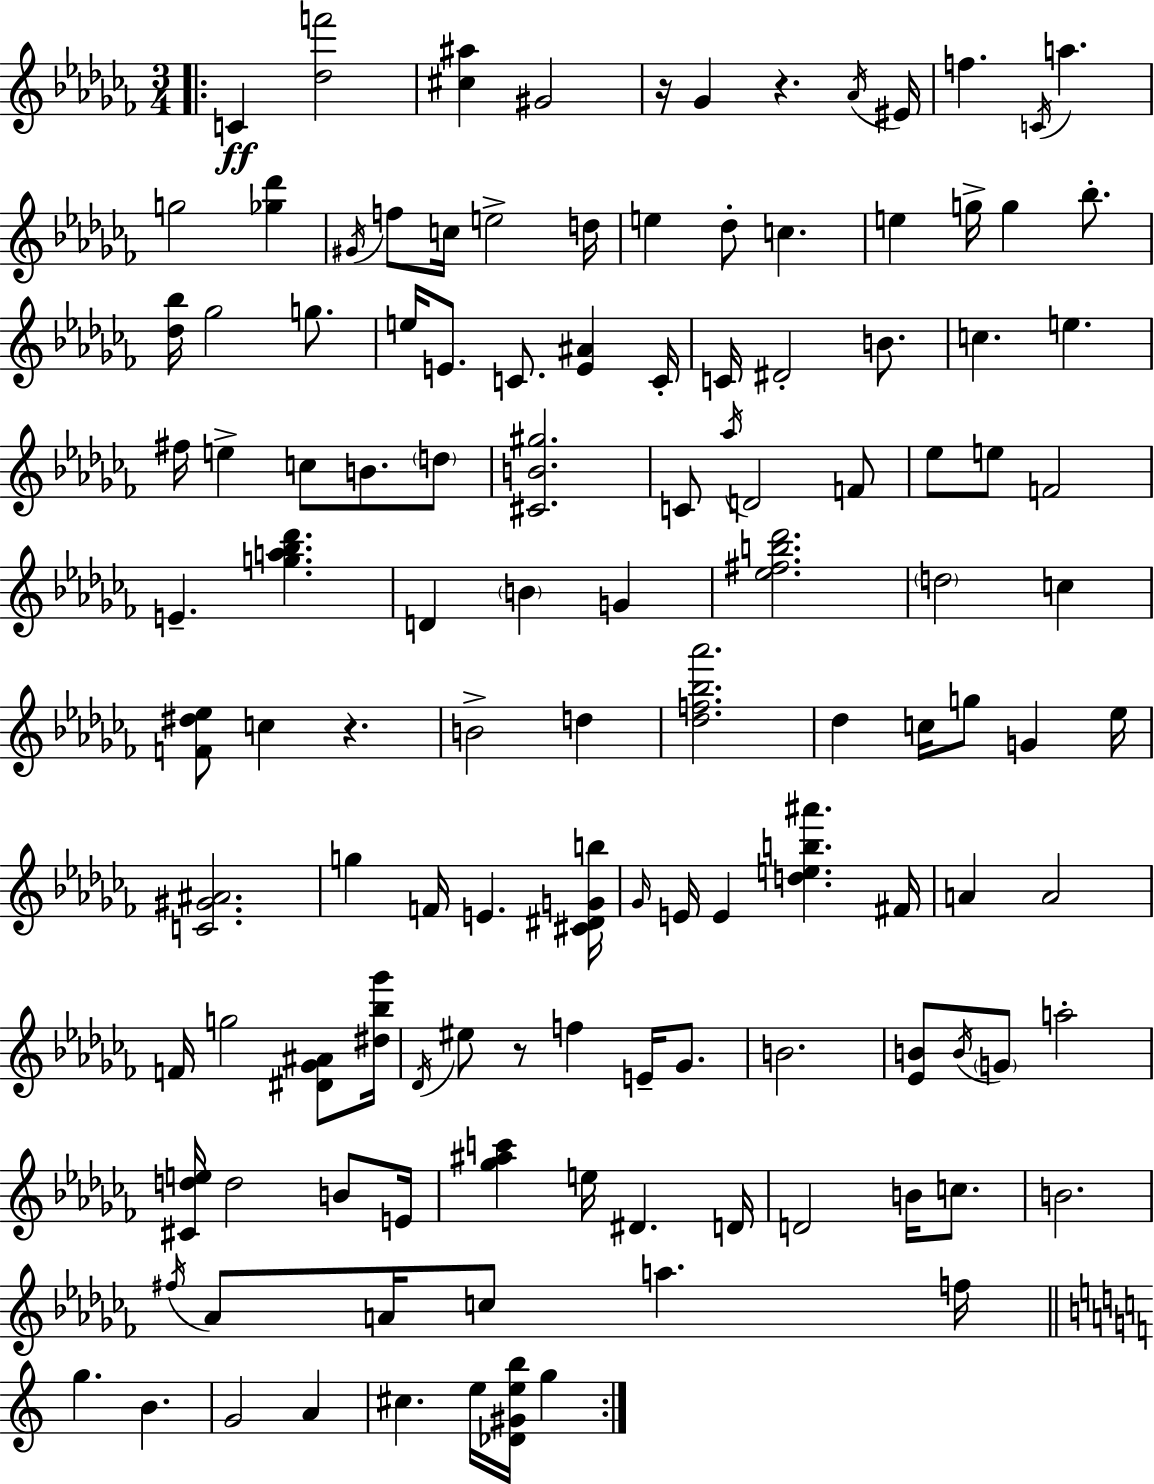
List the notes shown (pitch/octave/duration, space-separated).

C4/q [Db5,F6]/h [C#5,A#5]/q G#4/h R/s Gb4/q R/q. {Ab4/s} E#4/s F5/q. {C4/s} A5/q. G5/h [Gb5,Db6]/q {G#4/s} F5/e C5/s E5/h D5/s E5/q Db5/e C5/q. E5/q G5/s G5/q Bb5/e. [Db5,Bb5]/s Gb5/h G5/e. E5/s E4/e. C4/e. [E4,A#4]/q C4/s C4/s D#4/h B4/e. C5/q. E5/q. F#5/s E5/q C5/e B4/e. D5/e [C#4,B4,G#5]/h. C4/e {Ab5/s} D4/h F4/e Eb5/e E5/e F4/h E4/q. [G5,A5,Bb5,Db6]/q. D4/q B4/q G4/q [Eb5,F#5,B5,Db6]/h. D5/h C5/q [F4,D#5,Eb5]/e C5/q R/q. B4/h D5/q [Db5,F5,Bb5,Ab6]/h. Db5/q C5/s G5/e G4/q Eb5/s [C4,G#4,A#4]/h. G5/q F4/s E4/q. [C#4,D#4,G4,B5]/s {Gb4/s} E4/s E4/q [D5,E5,B5,A#6]/q. F#4/s A4/q A4/h F4/s G5/h [D#4,Gb4,A#4]/e [D#5,Bb5,Gb6]/s {Db4/s} E#5/e R/e F5/q E4/s Gb4/e. B4/h. [Eb4,B4]/e {B4/s} G4/e A5/h [C#4,D5,E5]/s D5/h B4/e E4/s [Gb5,A#5,C6]/q E5/s D#4/q. D4/s D4/h B4/s C5/e. B4/h. {F#5/s} Ab4/e A4/s C5/e A5/q. F5/s G5/q. B4/q. G4/h A4/q C#5/q. E5/s [Db4,G#4,E5,B5]/s G5/q